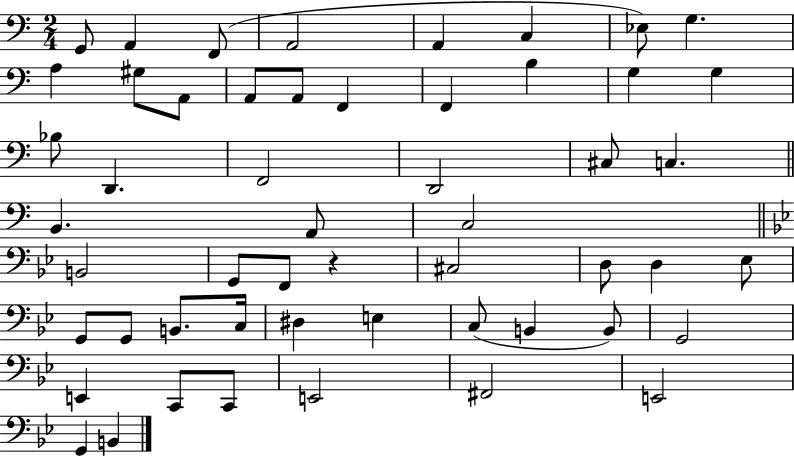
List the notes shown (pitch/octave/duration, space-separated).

G2/e A2/q F2/e A2/h A2/q C3/q Eb3/e G3/q. A3/q G#3/e A2/e A2/e A2/e F2/q F2/q B3/q G3/q G3/q Bb3/e D2/q. F2/h D2/h C#3/e C3/q. B2/q. A2/e C3/h B2/h G2/e F2/e R/q C#3/h D3/e D3/q Eb3/e G2/e G2/e B2/e. C3/s D#3/q E3/q C3/e B2/q B2/e G2/h E2/q C2/e C2/e E2/h F#2/h E2/h G2/q B2/q